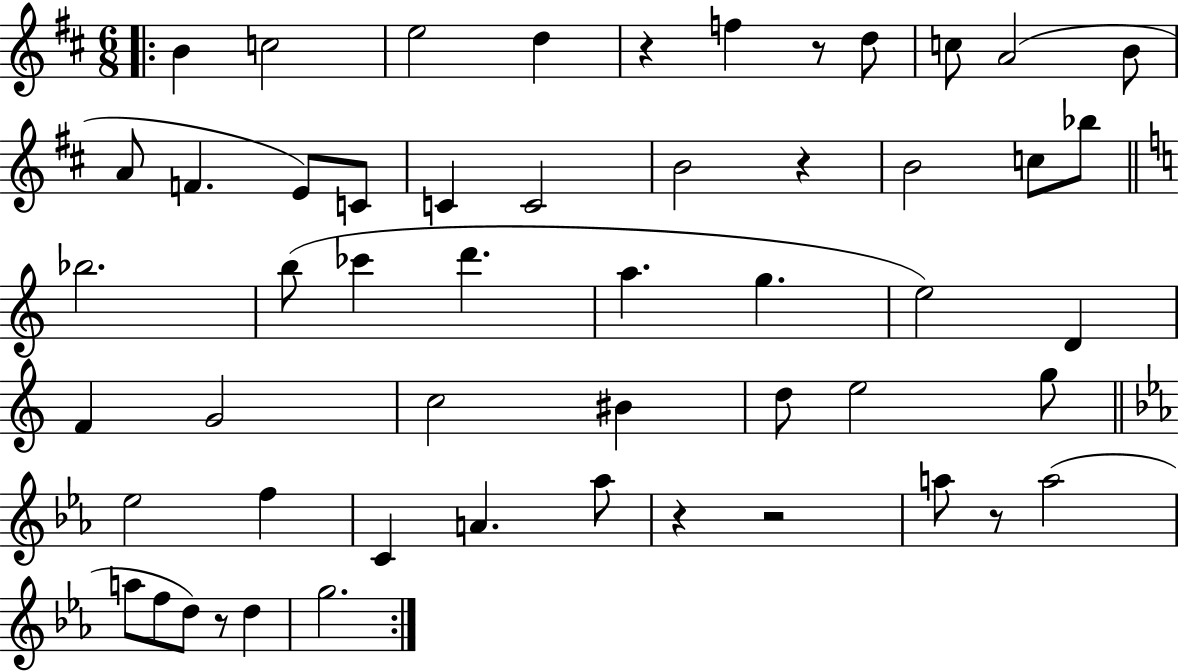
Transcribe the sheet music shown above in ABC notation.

X:1
T:
M:6/8
L:1/8
K:D
|: B2 =c4 | e4 d2 | z2 =f2 z d | =c (A4 B |
A =F3 E) =C | =C2 =C4 | B4 z2 | B4 =c _b ||
K:C
_b6 | (b _c'2 d'3 | a3 g3 | e4) D2 |
F2 G4 | c4 ^B2 | d e4 g ||
K:Eb
e4 f2 | C2 =A3 _a | z2 z4 | =a z (=a4 |
=a f d) z d2 | g6 :|